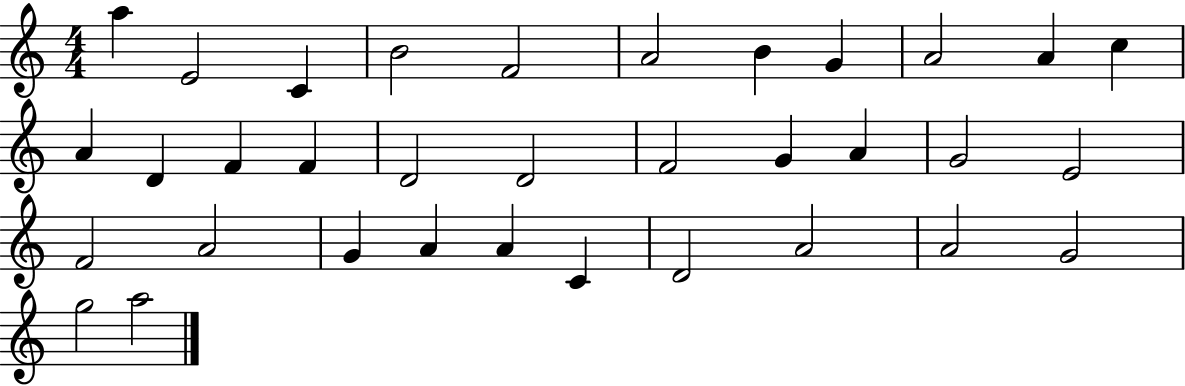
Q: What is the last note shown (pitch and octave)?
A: A5